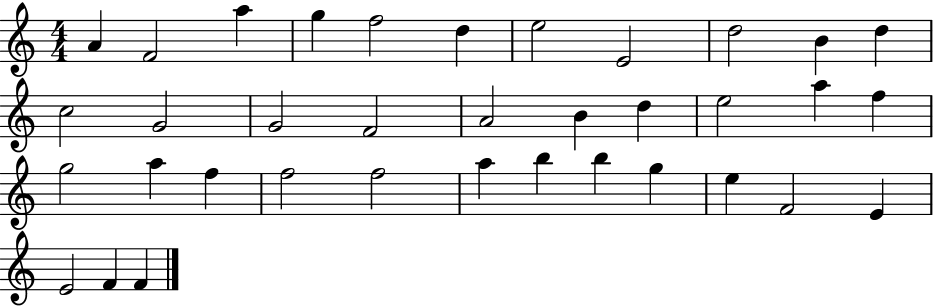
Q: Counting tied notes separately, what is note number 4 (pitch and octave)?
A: G5